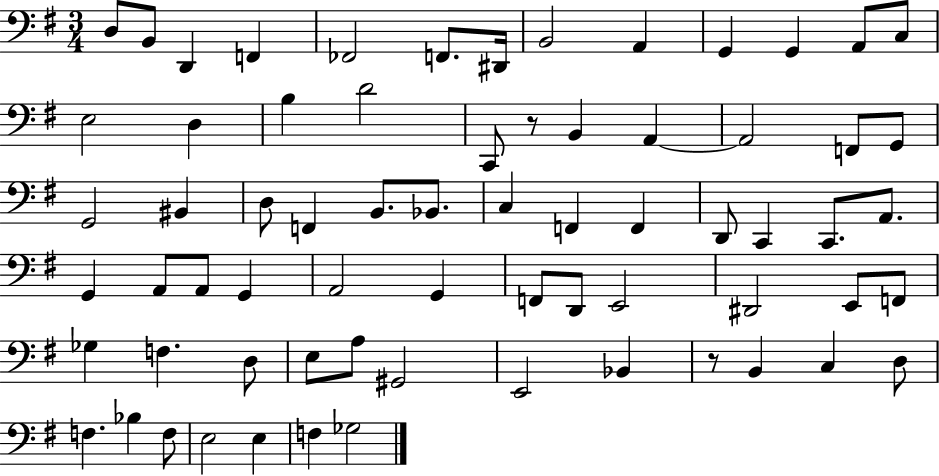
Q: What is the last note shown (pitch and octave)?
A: Gb3